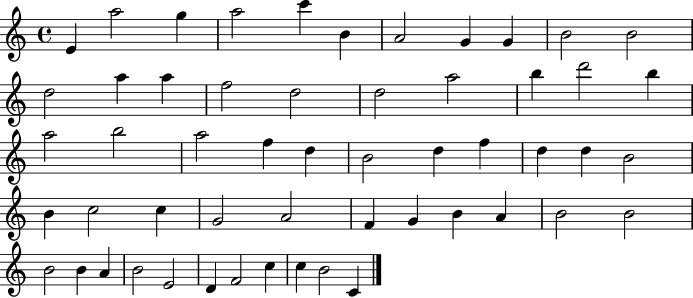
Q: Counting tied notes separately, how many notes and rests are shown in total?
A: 54